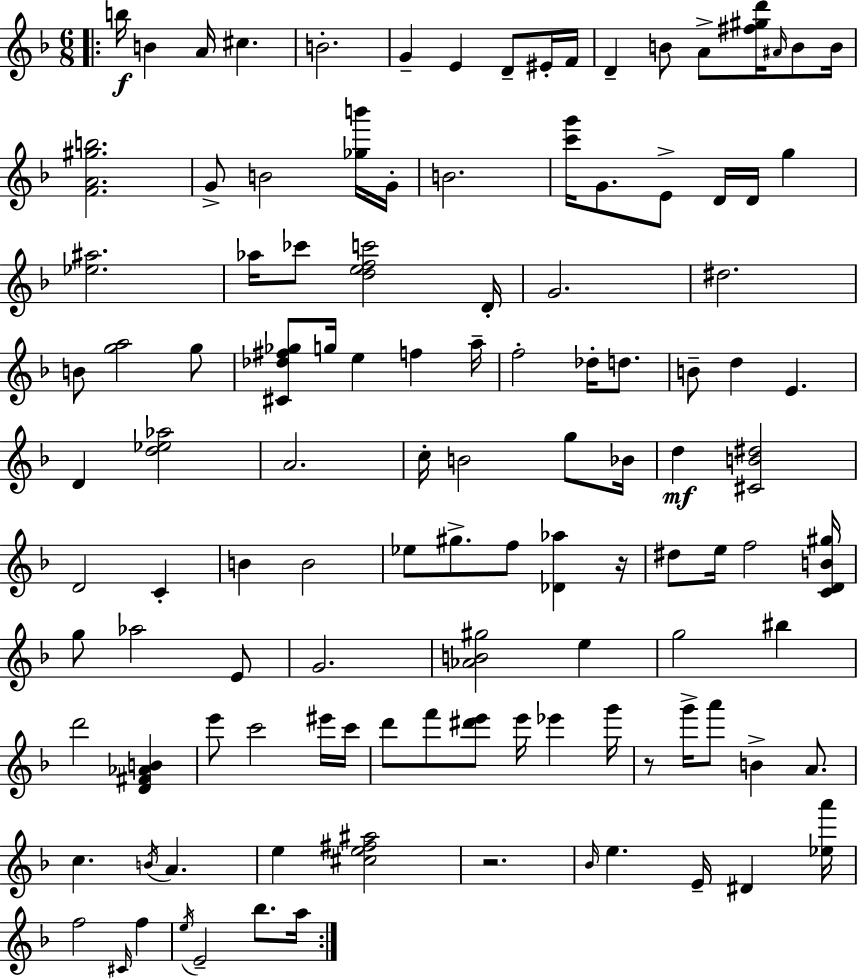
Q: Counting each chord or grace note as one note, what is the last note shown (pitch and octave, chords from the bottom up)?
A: A5